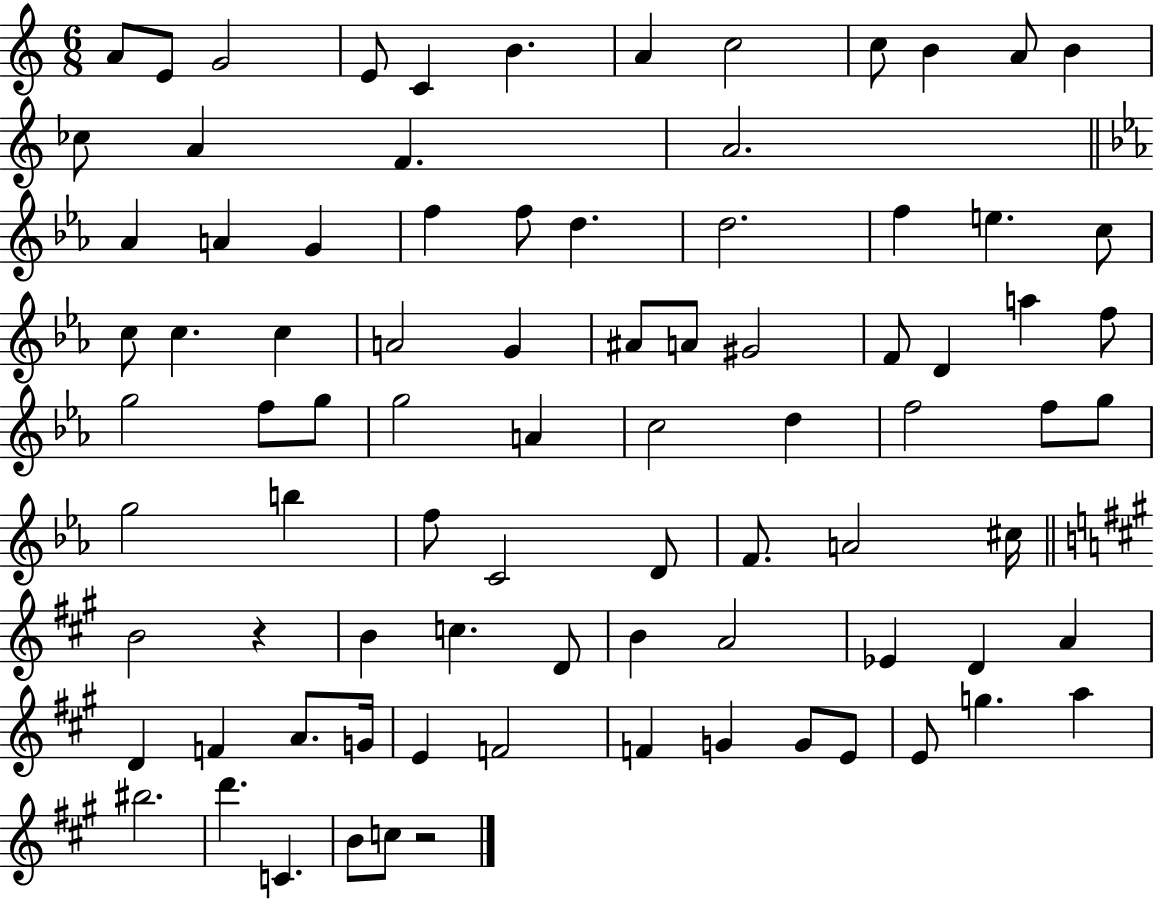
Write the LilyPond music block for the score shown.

{
  \clef treble
  \numericTimeSignature
  \time 6/8
  \key c \major
  a'8 e'8 g'2 | e'8 c'4 b'4. | a'4 c''2 | c''8 b'4 a'8 b'4 | \break ces''8 a'4 f'4. | a'2. | \bar "||" \break \key c \minor aes'4 a'4 g'4 | f''4 f''8 d''4. | d''2. | f''4 e''4. c''8 | \break c''8 c''4. c''4 | a'2 g'4 | ais'8 a'8 gis'2 | f'8 d'4 a''4 f''8 | \break g''2 f''8 g''8 | g''2 a'4 | c''2 d''4 | f''2 f''8 g''8 | \break g''2 b''4 | f''8 c'2 d'8 | f'8. a'2 cis''16 | \bar "||" \break \key a \major b'2 r4 | b'4 c''4. d'8 | b'4 a'2 | ees'4 d'4 a'4 | \break d'4 f'4 a'8. g'16 | e'4 f'2 | f'4 g'4 g'8 e'8 | e'8 g''4. a''4 | \break bis''2. | d'''4. c'4. | b'8 c''8 r2 | \bar "|."
}